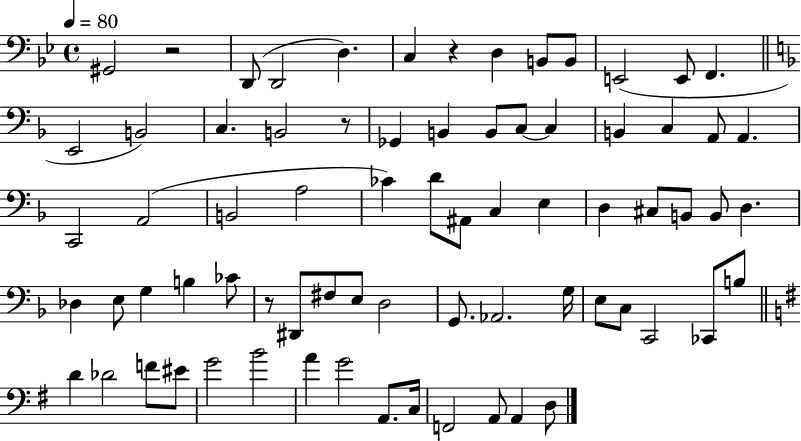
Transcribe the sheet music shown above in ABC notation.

X:1
T:
M:C
L:1/8
Q:1/4=80
K:Bb clef=bass
^G,,4 z4 | (D,, D,,4 D,3) | C,2 z2 D,2 =B,, =B,, | (=E,,4 =E,, F,,3 ||
K:F clef=bass
E,,4 =B,,4) | C,3 =B,,4 z | _G,,2 =B,,2 =B,, C,- C,2 | =B,,2 C,2 A,, A,,3 |
C,,4 (A,,4 | =B,,4 A,4 | _C2) D ^A,, =C,2 E,2 | D,2 ^C, =B,, =B,, D,3 |
_D,2 E, G,2 =B,2 _C | z ^D,, ^F, E, =D,4 | G,,3/2 _A,,6 G,/2 | E, C, C,,4 _C,, =B, ||
K:G clef=bass
D2 _D4 =F ^E | G4 B4 | A2 G4 A,,3/2 C,/2 | =F,,4 A,, A,,2 D, |]